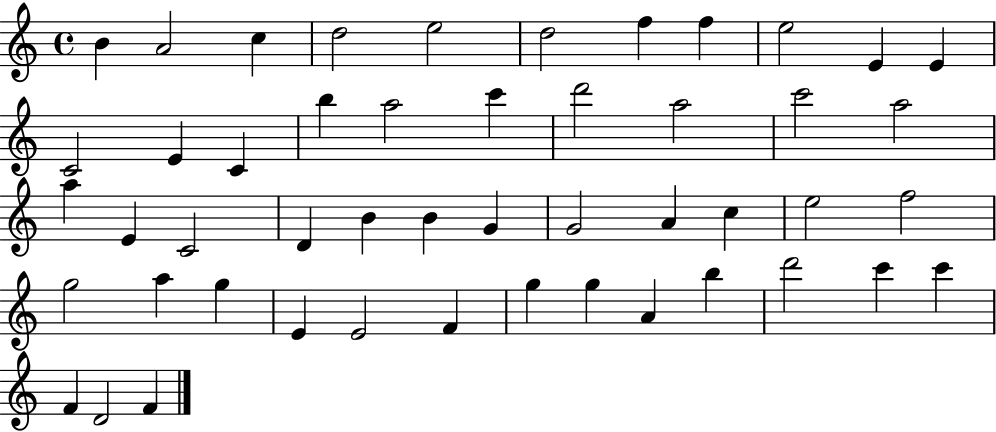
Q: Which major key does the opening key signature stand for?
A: C major